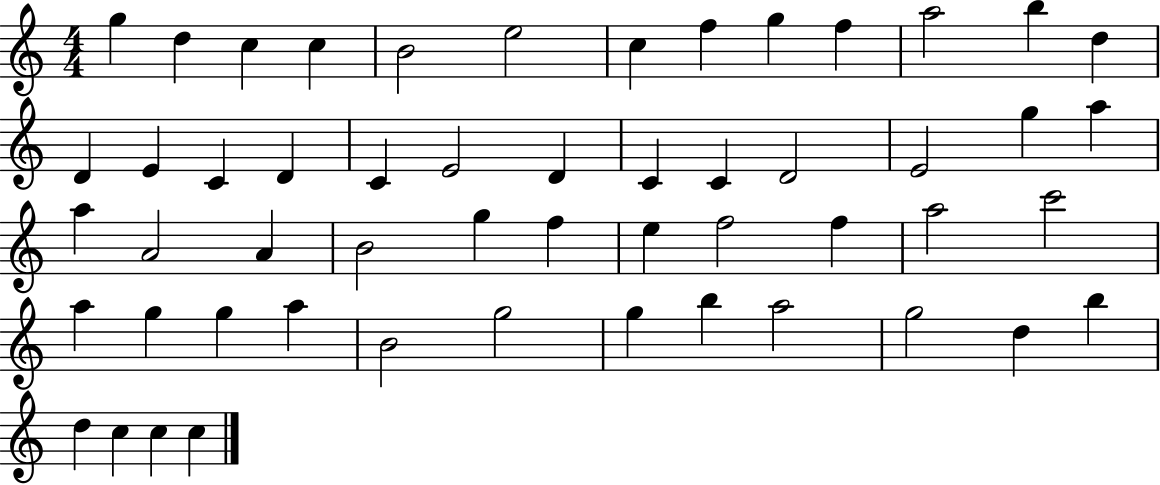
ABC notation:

X:1
T:
M:4/4
L:1/8
K:C
g2 d2 c2 c2 | B4 e4 | c2 f2 g2 f2 | a4 b2 d2 |
D2 E2 C2 D2 | C2 E4 D2 | C2 C2 D4 | E4 g2 a2 |
a2 A4 A2 | B4 g2 f2 | e2 f4 f2 | a4 c'4 |
a2 g2 g2 a2 | B4 g4 | g2 b2 a4 | g4 d2 b2 |
d2 c2 c2 c2 |]